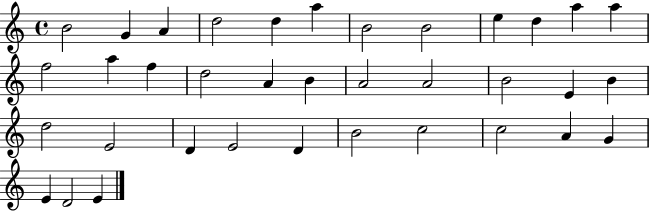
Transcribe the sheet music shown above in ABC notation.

X:1
T:
M:C
L:1/8
K:C
B4 G2 A2 | d4 d2 a2 | B4 B4 | e2 d2 a2 a2 |
f4 a2 f2 | d4 A2 B2 | A4 A4 | B4 E2 B2 |
d4 E4 | D2 E4 D2 | B4 c4 | c4 A2 G2 |
E2 D4 E2 |]